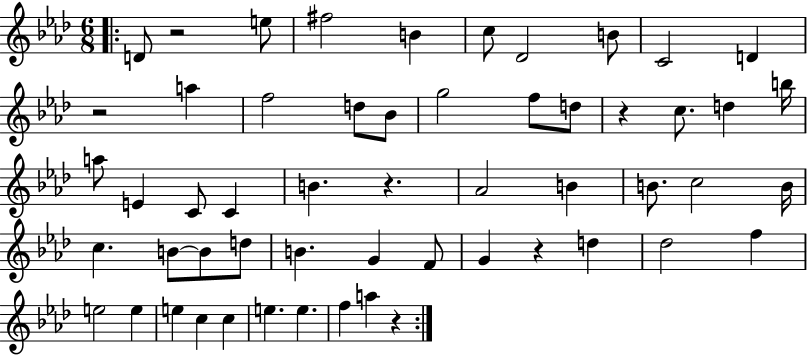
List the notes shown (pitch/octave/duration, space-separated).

D4/e R/h E5/e F#5/h B4/q C5/e Db4/h B4/e C4/h D4/q R/h A5/q F5/h D5/e Bb4/e G5/h F5/e D5/e R/q C5/e. D5/q B5/s A5/e E4/q C4/e C4/q B4/q. R/q. Ab4/h B4/q B4/e. C5/h B4/s C5/q. B4/e B4/e D5/e B4/q. G4/q F4/e G4/q R/q D5/q Db5/h F5/q E5/h E5/q E5/q C5/q C5/q E5/q. E5/q. F5/q A5/q R/q